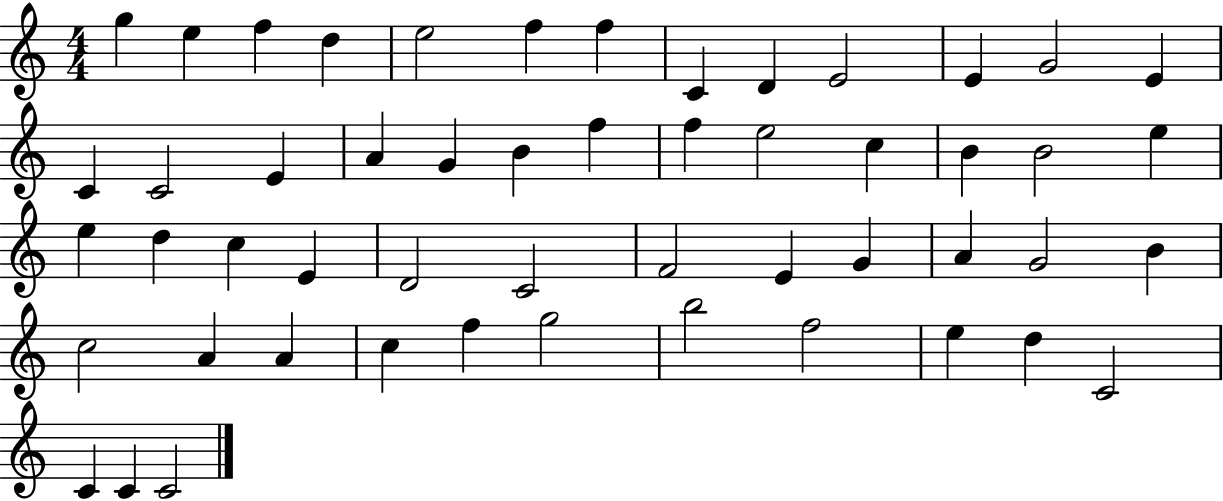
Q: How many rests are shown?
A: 0